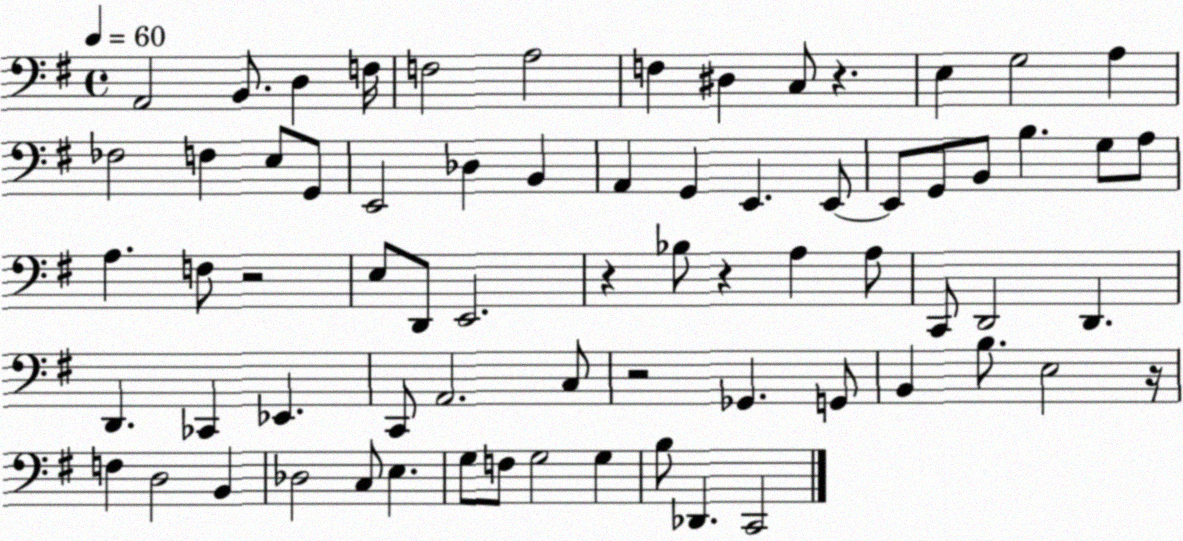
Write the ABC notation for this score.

X:1
T:
M:C
L:1/8
Q:1/4=60
K:G clef=bass
A,,4 B,,3/2 D,2 =F,/2 | =F,4 A,4 | =F,2 ^D,2 C, z3 | E,2 G,4 A,2 |
_F,4 =F,2 E, G,, | E,,4 _D,2 B,,2 | A,,2 G,,2 E,,3 E,,- | E,, G,, B,, B,3 G, A, |
A,3 =F, z4 | E, D,, E,,6 | z2 _B, z2 A,2 A, | C,, D,,4 D,,3 |
D,,3 _C,,2 _E,,3 | C,, A,,6 C, | z4 _G,,3 =G,, | B,,2 B,3/2 E,4 z/2 |
=F,2 D,4 B,,2 | _D,4 C, E,3 | G, =F, G,4 G,2 | B, _D,,3 C,,4 |]